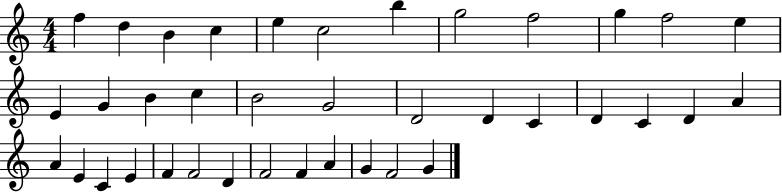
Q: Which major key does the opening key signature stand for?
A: C major